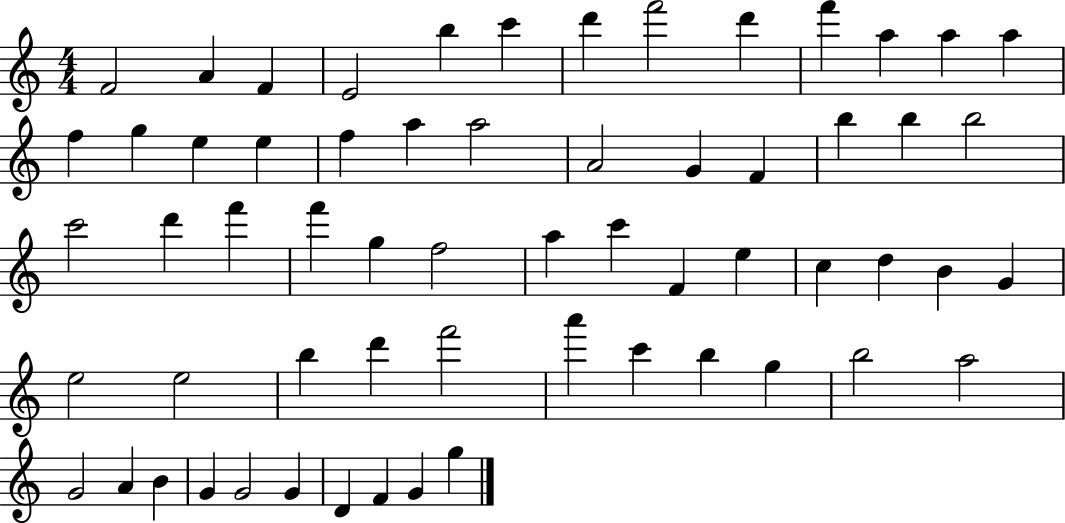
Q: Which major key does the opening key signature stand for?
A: C major